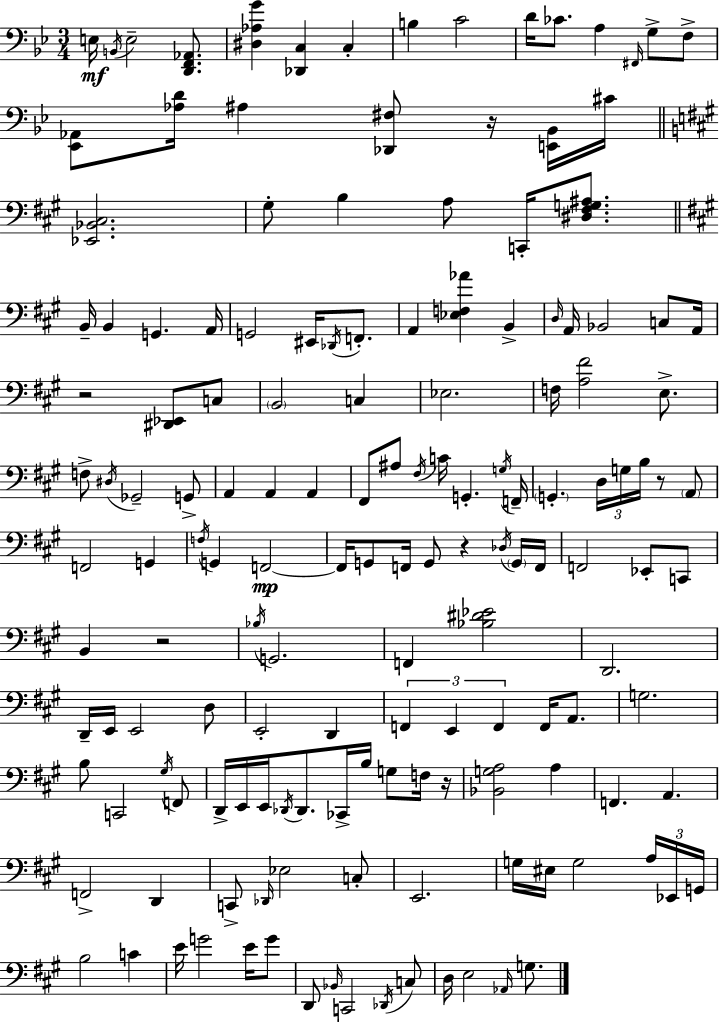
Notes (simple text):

E3/s {B2/s} E3/h [D2,F2,Ab2]/e. [D#3,Ab3,G4]/q [Db2,C3]/q C3/q B3/q C4/h D4/s Cb4/e. A3/q {F#2/s} G3/e F3/e [Eb2,Ab2]/e [Ab3,D4]/s A#3/q [Db2,F#3]/e R/s [E2,Bb2]/s C#4/s [Eb2,Bb2,C#3]/h. G#3/e B3/q A3/e C2/s [D#3,F#3,G3,A#3]/e. B2/s B2/q G2/q. A2/s G2/h E#2/s {Db2/s} F2/e. A2/q [Eb3,F3,Ab4]/q B2/q {D3/s} A2/s Bb2/h C3/e A2/s R/h [D#2,Eb2]/e C3/e B2/h C3/q Eb3/h. F3/s [A3,F#4]/h E3/e. F3/e {D#3/s} Gb2/h G2/e A2/q A2/q A2/q F#2/e A#3/e {F#3/s} C4/s G2/q. {G3/s} F2/s G2/q. 3(D3/s G3/s B3/s) R/e A2/e F2/h G2/q {F3/s} G2/q F2/h F2/s G2/e F2/s G2/e R/q {Db3/s} G2/s F2/s F2/h Eb2/e C2/e B2/q R/h {Bb3/s} G2/h. F2/q [Bb3,D#4,Eb4]/h D2/h. D2/s E2/s E2/h D3/e E2/h D2/q 3(F2/q E2/q F2/q) F2/s A2/e. G3/h. B3/e C2/h {G#3/s} F2/e D2/s E2/s E2/s {Db2/s} Db2/e. Cb2/s B3/s G3/e F3/s R/s [Bb2,G3,A3]/h A3/q F2/q. A2/q. F2/h D2/q C2/e {Db2/s} Eb3/h C3/e E2/h. G3/s E#3/s G3/h 3(A3/s Eb2/s G2/s) B3/h C4/q E4/s G4/h E4/s G4/e D2/e {Bb2/s} C2/h {Db2/s} C3/e D3/s E3/h {Ab2/s} G3/e.